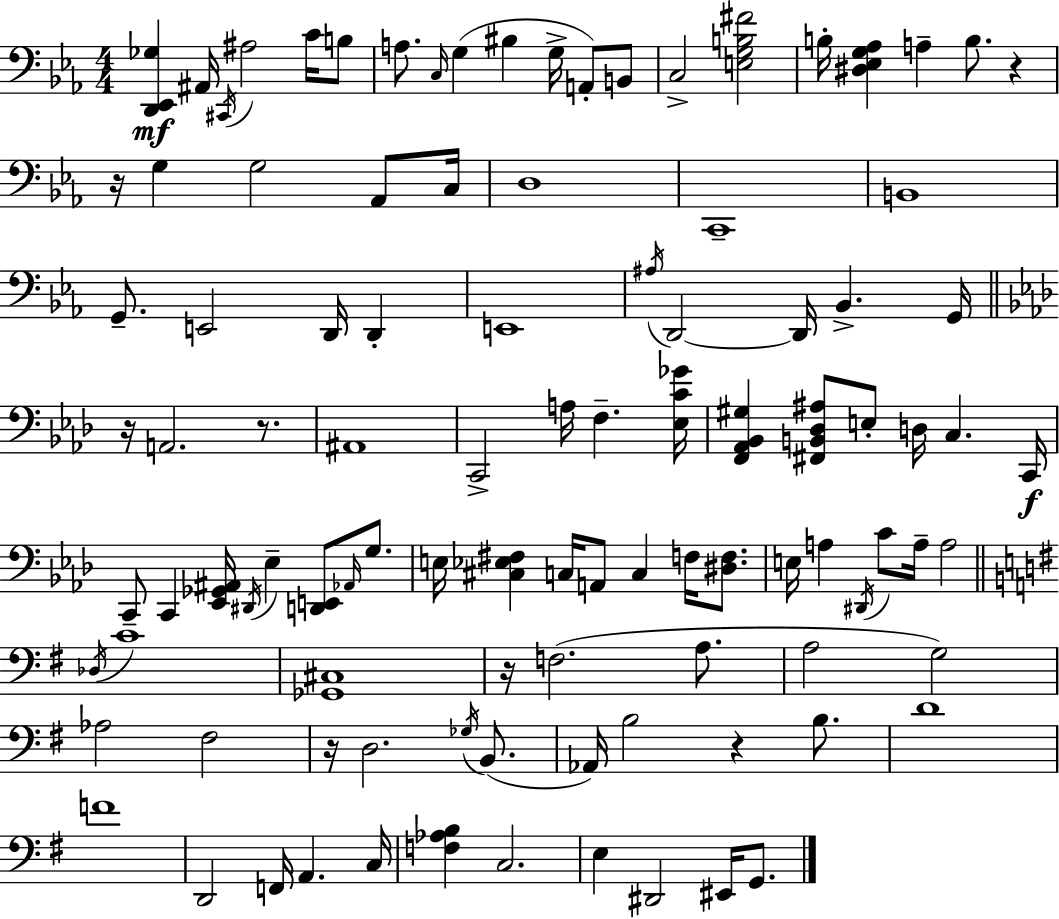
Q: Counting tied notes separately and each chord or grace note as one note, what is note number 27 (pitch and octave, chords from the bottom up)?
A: G2